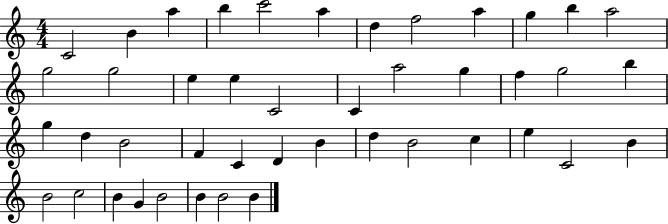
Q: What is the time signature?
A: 4/4